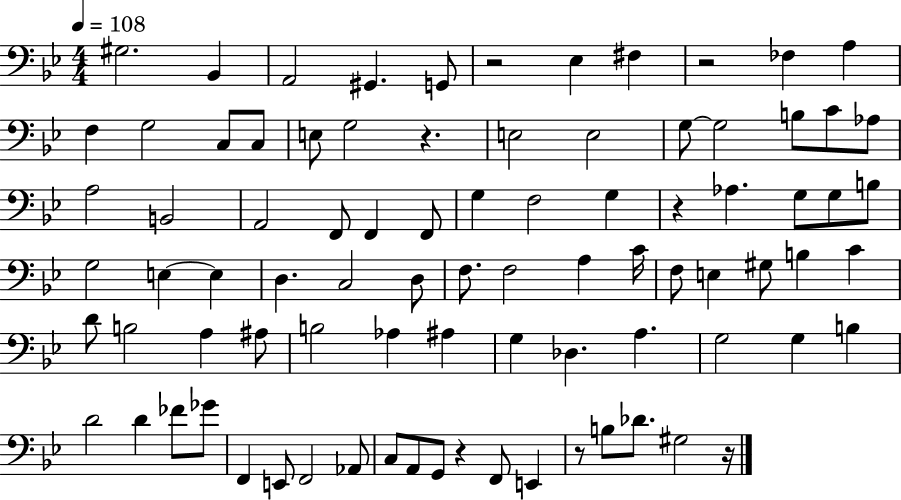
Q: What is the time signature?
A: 4/4